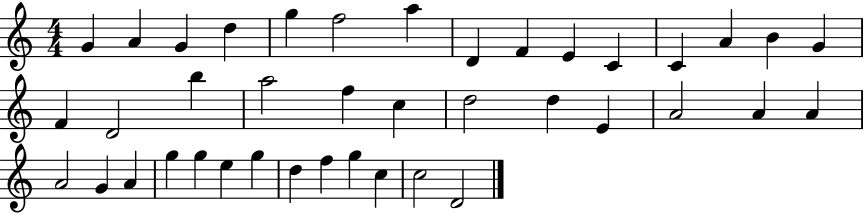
{
  \clef treble
  \numericTimeSignature
  \time 4/4
  \key c \major
  g'4 a'4 g'4 d''4 | g''4 f''2 a''4 | d'4 f'4 e'4 c'4 | c'4 a'4 b'4 g'4 | \break f'4 d'2 b''4 | a''2 f''4 c''4 | d''2 d''4 e'4 | a'2 a'4 a'4 | \break a'2 g'4 a'4 | g''4 g''4 e''4 g''4 | d''4 f''4 g''4 c''4 | c''2 d'2 | \break \bar "|."
}